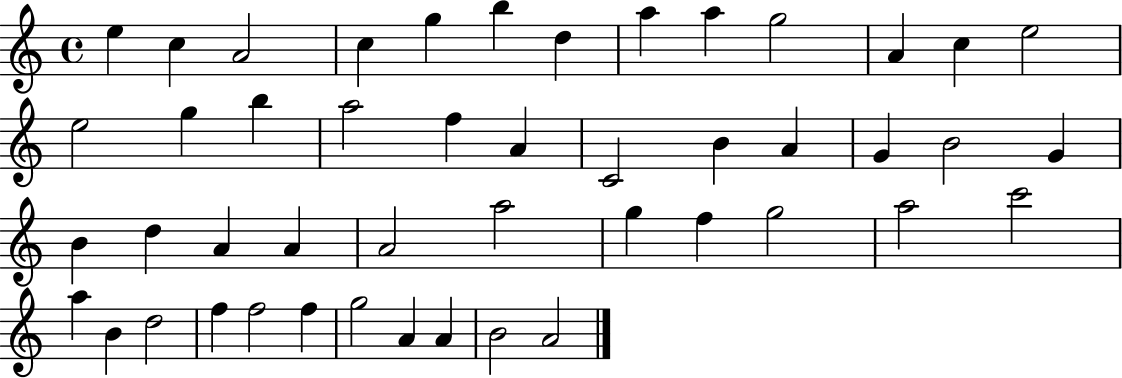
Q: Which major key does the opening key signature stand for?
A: C major